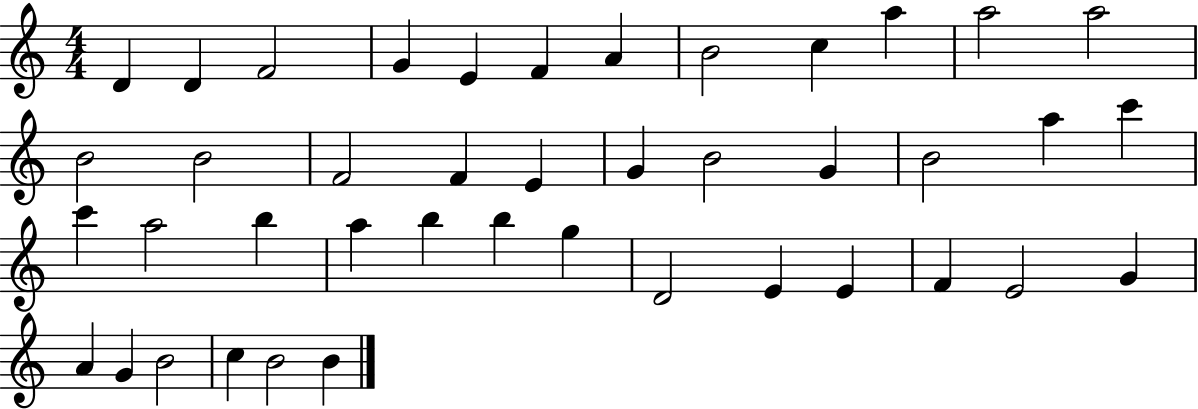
D4/q D4/q F4/h G4/q E4/q F4/q A4/q B4/h C5/q A5/q A5/h A5/h B4/h B4/h F4/h F4/q E4/q G4/q B4/h G4/q B4/h A5/q C6/q C6/q A5/h B5/q A5/q B5/q B5/q G5/q D4/h E4/q E4/q F4/q E4/h G4/q A4/q G4/q B4/h C5/q B4/h B4/q